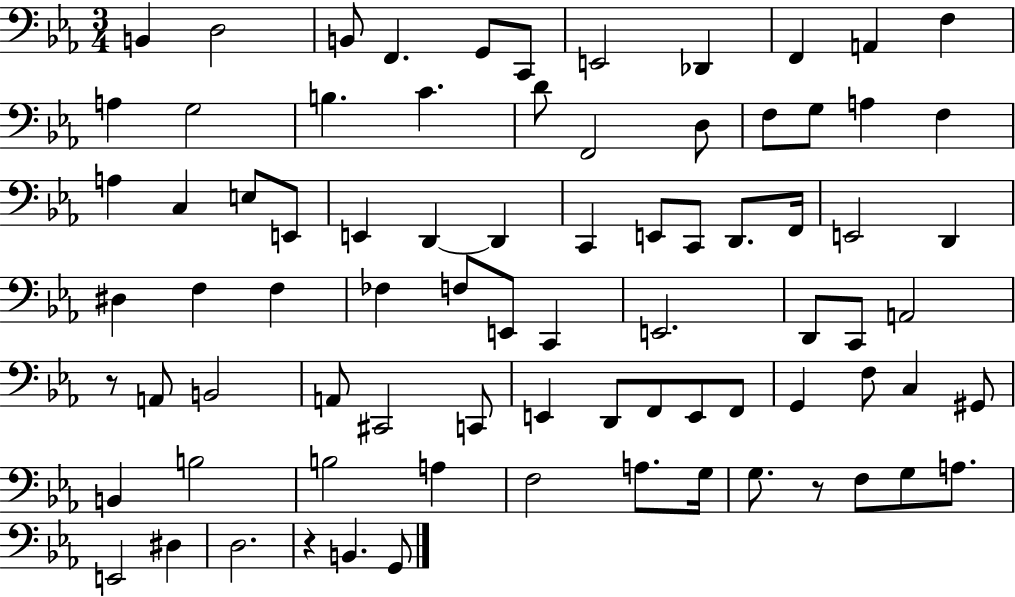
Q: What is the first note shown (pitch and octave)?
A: B2